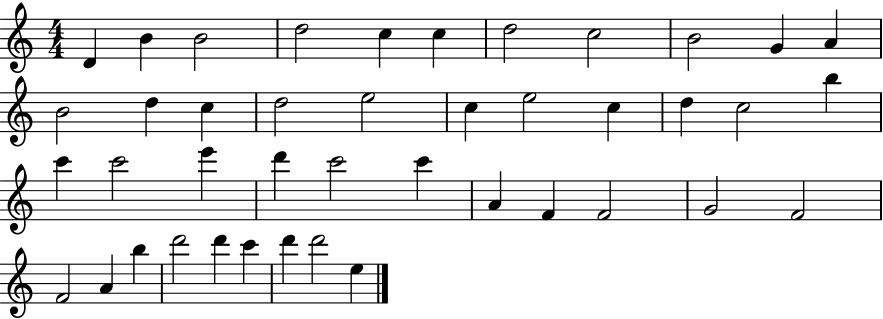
D4/q B4/q B4/h D5/h C5/q C5/q D5/h C5/h B4/h G4/q A4/q B4/h D5/q C5/q D5/h E5/h C5/q E5/h C5/q D5/q C5/h B5/q C6/q C6/h E6/q D6/q C6/h C6/q A4/q F4/q F4/h G4/h F4/h F4/h A4/q B5/q D6/h D6/q C6/q D6/q D6/h E5/q